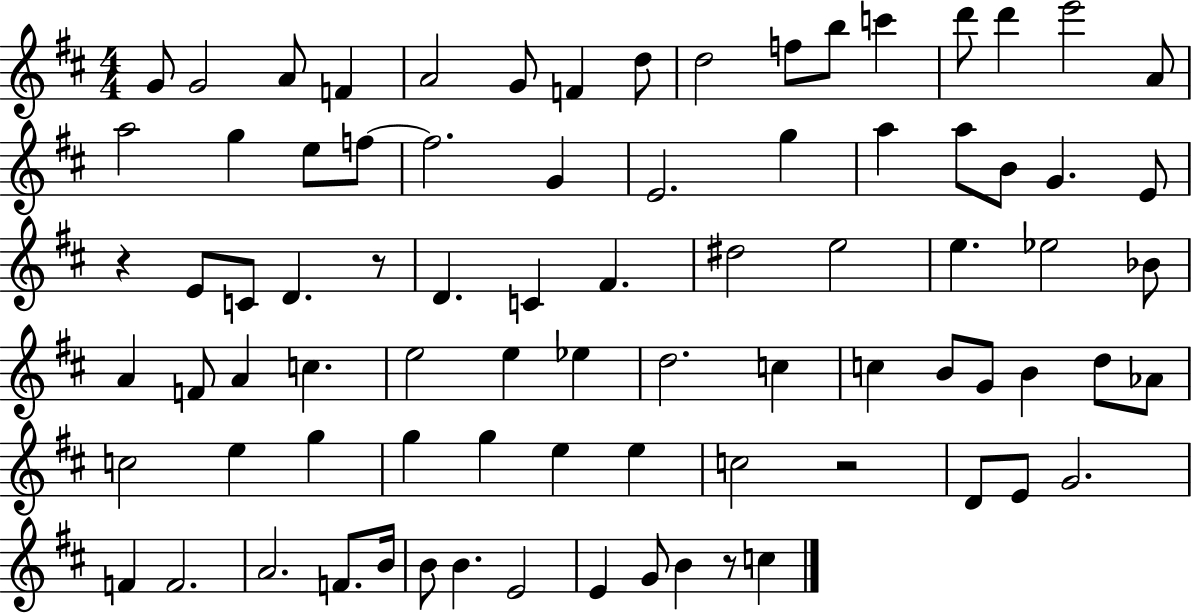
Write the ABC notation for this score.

X:1
T:
M:4/4
L:1/8
K:D
G G4 A =F2 | A4 G =F2 d | d4 =f b =c'2 | d' d'2 e'4 A |
a4 g2 e =f- | =f6 G2 | E6 g2 | a2 a B G3 E |
z2 E =C D3 z | D3 =C2 F3 | ^d4 e4 | e3 _e4 _B |
A2 =F A2 =c3 | e4 e2 _e2 | d6 =c2 | =c2 B G B2 d _A |
=c4 e2 g2 | g2 g2 e2 e2 | =c4 z4 | D E G6 |
=F2 =F6 | A6 =F3/2 B/2 | B B3 E4 | E2 G B2 z =c2 |]